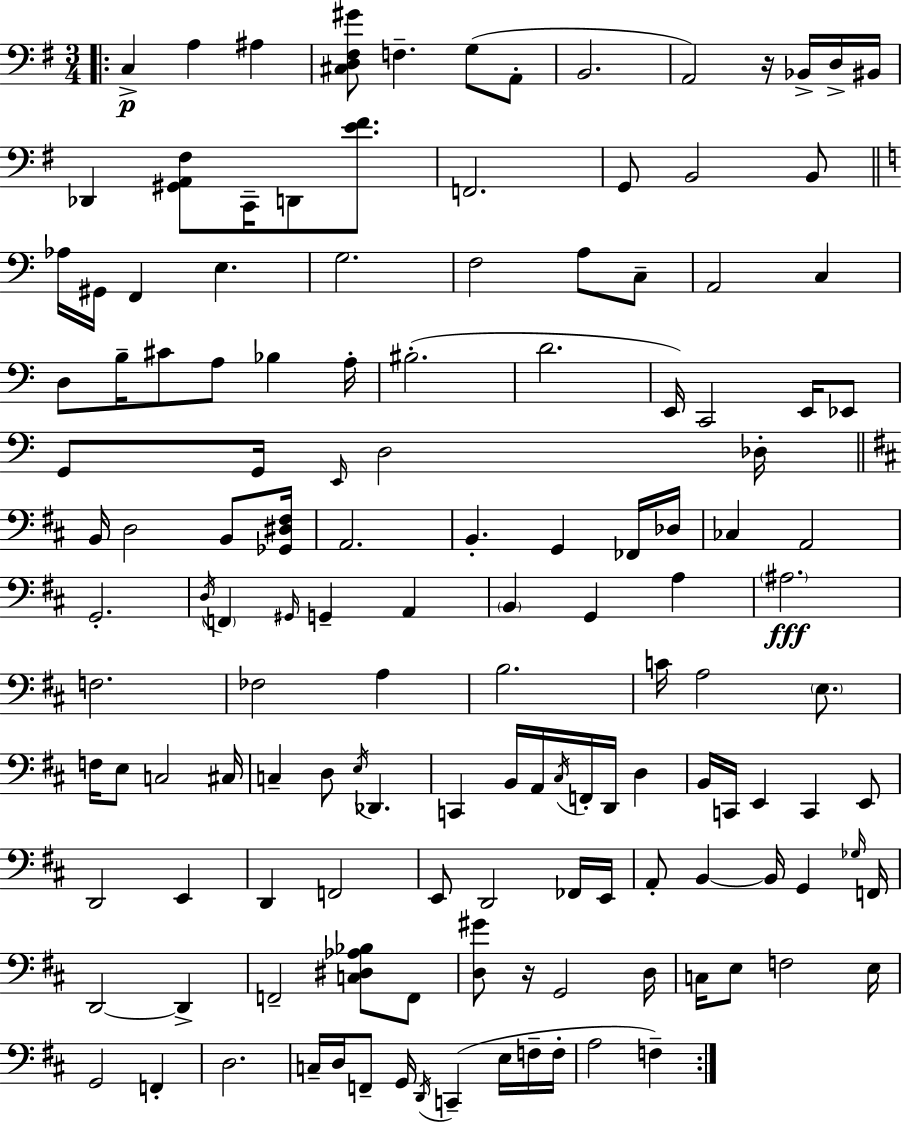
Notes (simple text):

C3/q A3/q A#3/q [C#3,D3,F#3,G#4]/e F3/q. G3/e A2/e B2/h. A2/h R/s Bb2/s D3/s B#2/s Db2/q [G#2,A2,F#3]/e C2/s D2/e [E4,F#4]/e. F2/h. G2/e B2/h B2/e Ab3/s G#2/s F2/q E3/q. G3/h. F3/h A3/e C3/e A2/h C3/q D3/e B3/s C#4/e A3/e Bb3/q A3/s B#3/h. D4/h. E2/s C2/h E2/s Eb2/e G2/e G2/s {E2/s} D3/h Db3/s B2/s D3/h B2/e [Gb2,D#3,F#3]/s A2/h. B2/q. G2/q Fb2/s Db3/s Cb3/q A2/h G2/h. {D3/s} F2/q {G#2/s} G2/q A2/q B2/q G2/q A3/q A#3/h. F3/h. Fb3/h A3/q B3/h. C4/s A3/h E3/e. F3/s E3/e C3/h C#3/s C3/q D3/e {E3/s} Db2/q. C2/q B2/s A2/s {C#3/s} F2/s D2/s D3/q B2/s C2/s E2/q C2/q E2/e D2/h E2/q D2/q F2/h E2/e D2/h Fb2/s E2/s A2/e B2/q B2/s G2/q {Gb3/s} F2/s D2/h D2/q F2/h [C3,D#3,Ab3,Bb3]/e F2/e [D3,G#4]/e R/s G2/h D3/s C3/s E3/e F3/h E3/s G2/h F2/q D3/h. C3/s D3/s F2/e G2/s {D2/s} C2/q E3/s F3/s F3/s A3/h F3/q